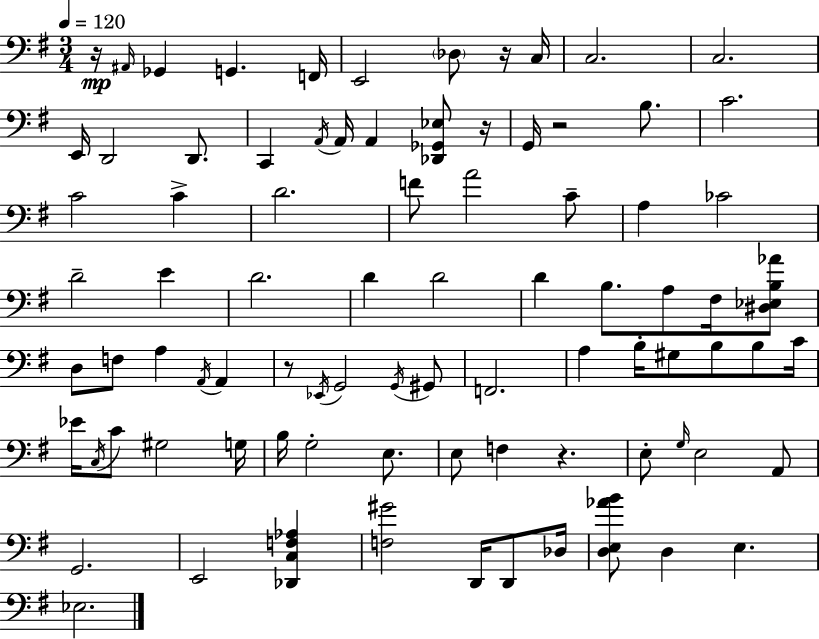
X:1
T:
M:3/4
L:1/8
Q:1/4=120
K:Em clef=bass
!mp!z/2 {^A,,/2} _G,,2 =G,,3 =F,,/2 | E,,4 _D, z/2 C,/2 | C,6 | C,6 |
E,,/2 D,,4 D,,3/2 | C,,2 {/A,,/2} A,,/2 A,,2 [_D,,_G,,_E,] z/2 | G,,/2 z4 B,3/2 | C6 |
C4 !accent!C2 | D6 | =F A4 !tenuto!C | A,2 _C4 |
!tenuto!D4 E2 | D6 | D2 D4 | D2 B,3/2 A, F,/2 [^D,_E,B,_A] |
D, =F, A,2 {/A,,/2} A,,2 | z {/_E,,/2} G,,4 {/G,,/2} ^G,, | =F,,6 | A,2 .B,/2 ^G, B, B, C/2 |
_E/2 {/C,/2} C ^G,4 =G,/2 | B,/2 .G,4 E,3/2 | E, =F,2 z3 | .E, {G,/2} E,4 A,, |
G,,6 | E,,4 [_D,,C,=F,_A,]2 | [=F,^G]4 D,,/2 D,, _D,/2 | [D,E,_AB] D,2 E,3 |
_E,6 |]